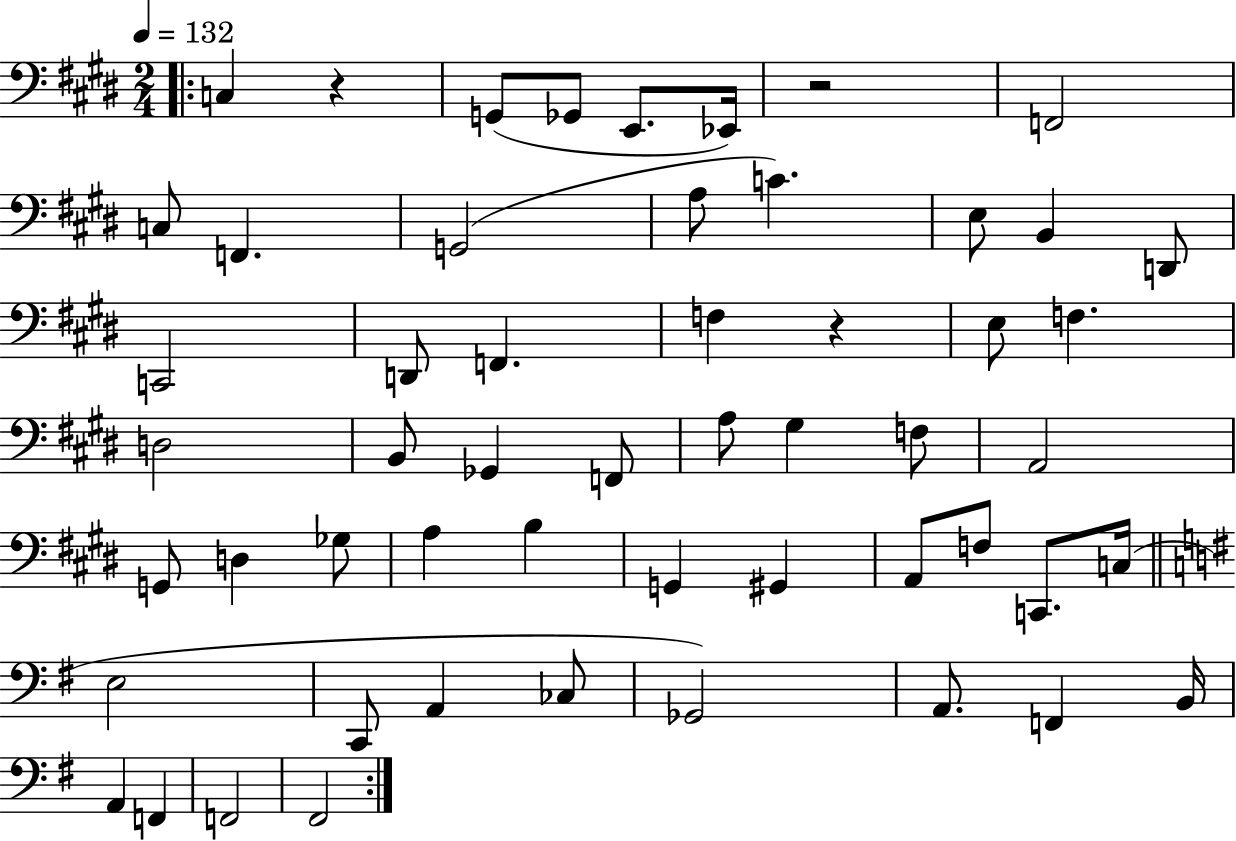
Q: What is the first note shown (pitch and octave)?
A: C3